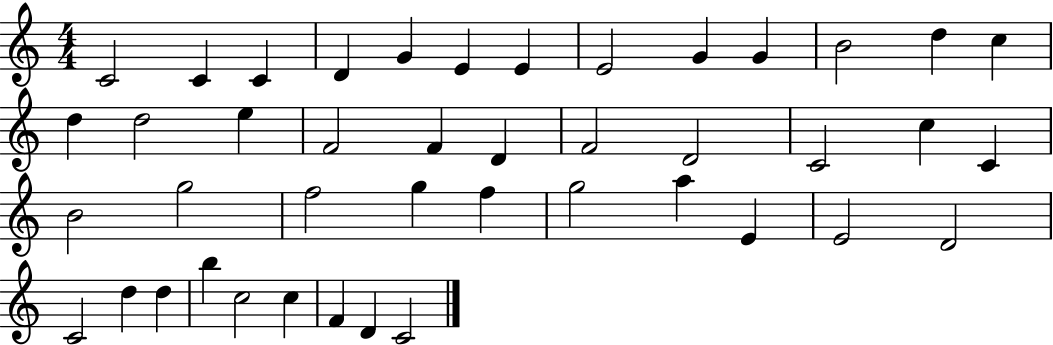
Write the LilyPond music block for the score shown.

{
  \clef treble
  \numericTimeSignature
  \time 4/4
  \key c \major
  c'2 c'4 c'4 | d'4 g'4 e'4 e'4 | e'2 g'4 g'4 | b'2 d''4 c''4 | \break d''4 d''2 e''4 | f'2 f'4 d'4 | f'2 d'2 | c'2 c''4 c'4 | \break b'2 g''2 | f''2 g''4 f''4 | g''2 a''4 e'4 | e'2 d'2 | \break c'2 d''4 d''4 | b''4 c''2 c''4 | f'4 d'4 c'2 | \bar "|."
}